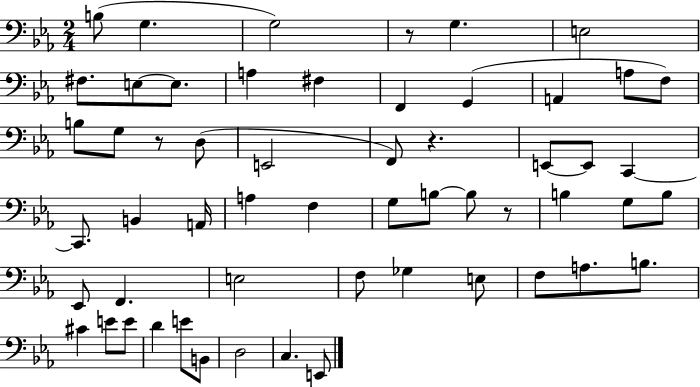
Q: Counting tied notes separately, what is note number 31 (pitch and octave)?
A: B3